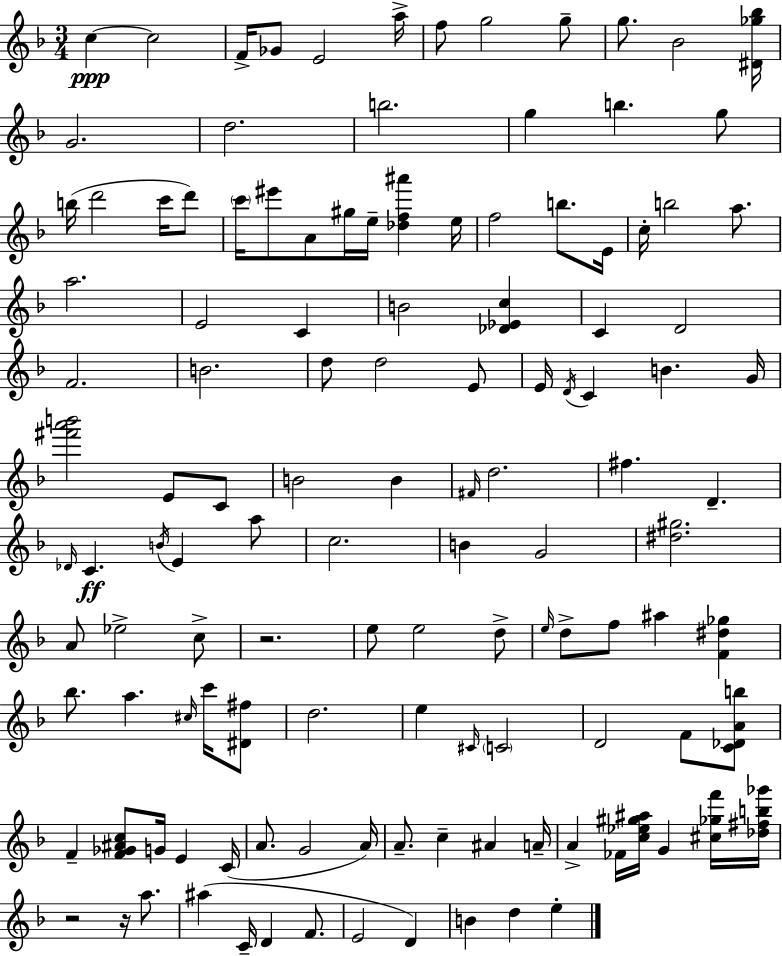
{
  \clef treble
  \numericTimeSignature
  \time 3/4
  \key f \major
  c''4~\ppp c''2 | f'16-> ges'8 e'2 a''16-> | f''8 g''2 g''8-- | g''8. bes'2 <dis' ges'' bes''>16 | \break g'2. | d''2. | b''2. | g''4 b''4. g''8 | \break b''16( d'''2 c'''16 d'''8) | \parenthesize c'''16 eis'''8 a'8 gis''16 e''16-- <des'' f'' ais'''>4 e''16 | f''2 b''8. e'16 | c''16-. b''2 a''8. | \break a''2. | e'2 c'4 | b'2 <des' ees' c''>4 | c'4 d'2 | \break f'2. | b'2. | d''8 d''2 e'8 | e'16 \acciaccatura { d'16 } c'4 b'4. g'16 | \break <fis''' a''' b'''>2 e'8 c'8 | b'2 b'4 | \grace { fis'16 } d''2. | fis''4. d'4.-- | \break \grace { des'16 } c'4.\ff \acciaccatura { b'16 } e'4 a''8 | c''2. | b'4 g'2 | <dis'' gis''>2. | \break a'8 ees''2-> c''8-> | r2. | e''8 e''2 d''8-> | \grace { e''16 } d''8-> f''8 ais''4 <f' dis'' ges''>4 | \break bes''8. a''4. \grace { cis''16 } c'''16 <dis' fis''>8 | d''2. | e''4 \grace { cis'16 } \parenthesize c'2 | d'2 f'8 <c' des' a' b''>8 | \break f'4-- <f' ges' ais' c''>8 g'16 e'4 c'16( | a'8. g'2 a'16) | a'8.-- c''4-- ais'4 a'16-- | a'4-> fes'16 <c'' ees'' gis'' ais''>16 g'4 <cis'' ges'' f'''>16 <des'' fis'' b'' ges'''>16 | \break r2 r16 a''8. | ais''4( c'16-- d'4 f'8. | e'2 d'4) | b'4 d''4 e''4-. | \break \bar "|."
}